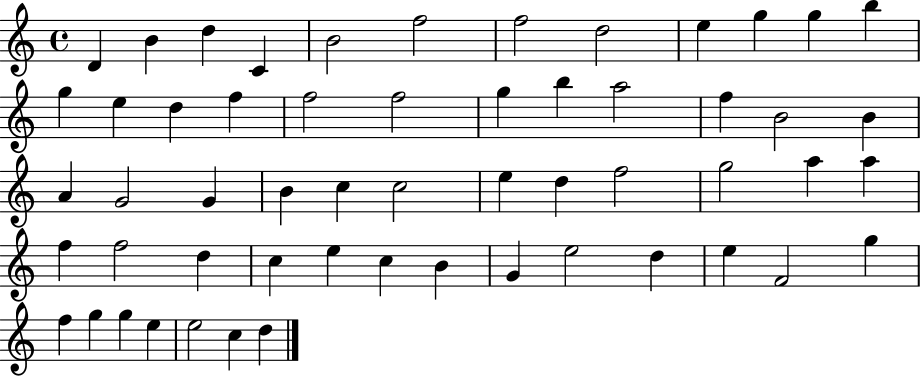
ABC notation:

X:1
T:
M:C
L:1/8
K:C
D2 B2 d2 C2 | B4 f4 | f4 d4 | e2 g2 g2 b2 |
g2 e2 d2 f2 | f4 f4 | g2 b2 a4 | f2 B4 B2 |
A2 G4 G2 | B2 c2 c4 | e2 d2 f4 | g4 a2 a2 |
f2 f4 d2 | c2 e2 c2 B2 | G2 e4 d2 | e2 F4 g2 |
f2 g2 g2 e2 | e4 c2 d2 |]